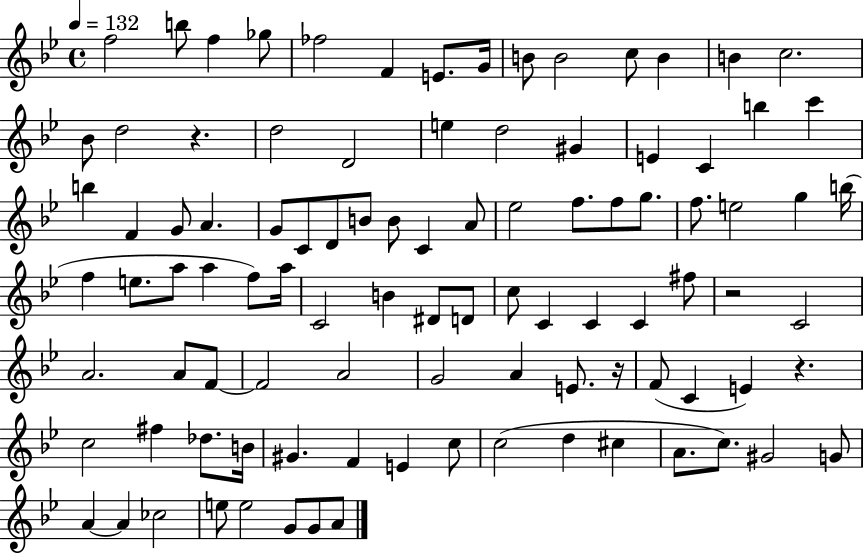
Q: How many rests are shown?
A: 4